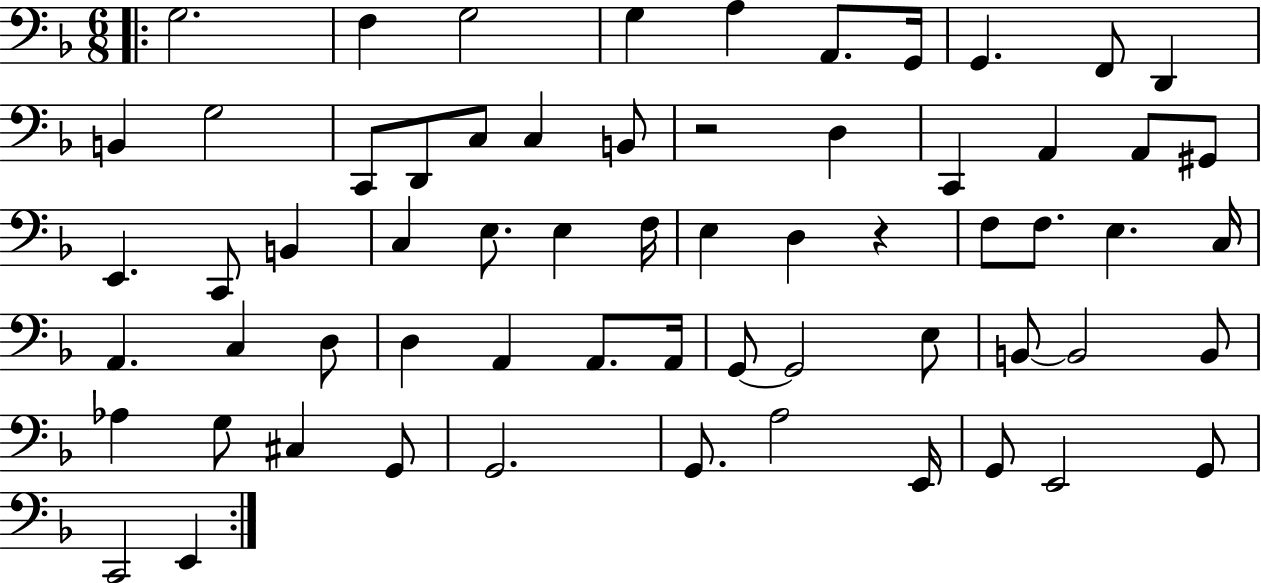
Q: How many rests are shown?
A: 2